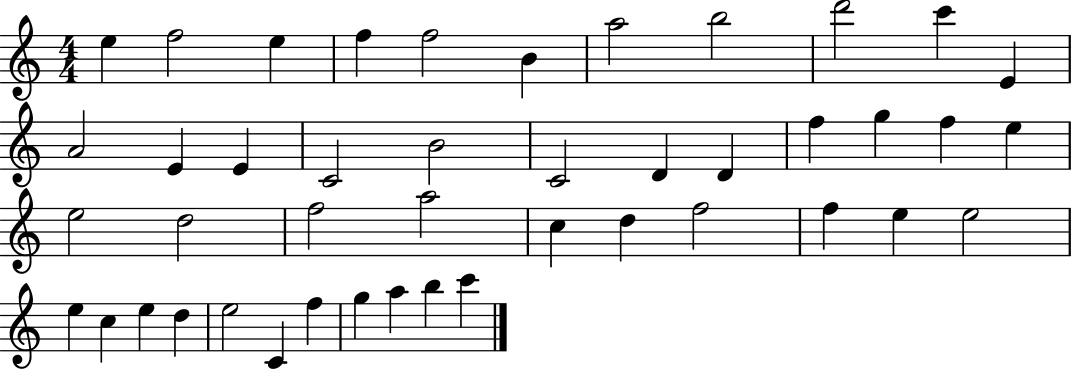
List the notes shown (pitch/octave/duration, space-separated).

E5/q F5/h E5/q F5/q F5/h B4/q A5/h B5/h D6/h C6/q E4/q A4/h E4/q E4/q C4/h B4/h C4/h D4/q D4/q F5/q G5/q F5/q E5/q E5/h D5/h F5/h A5/h C5/q D5/q F5/h F5/q E5/q E5/h E5/q C5/q E5/q D5/q E5/h C4/q F5/q G5/q A5/q B5/q C6/q